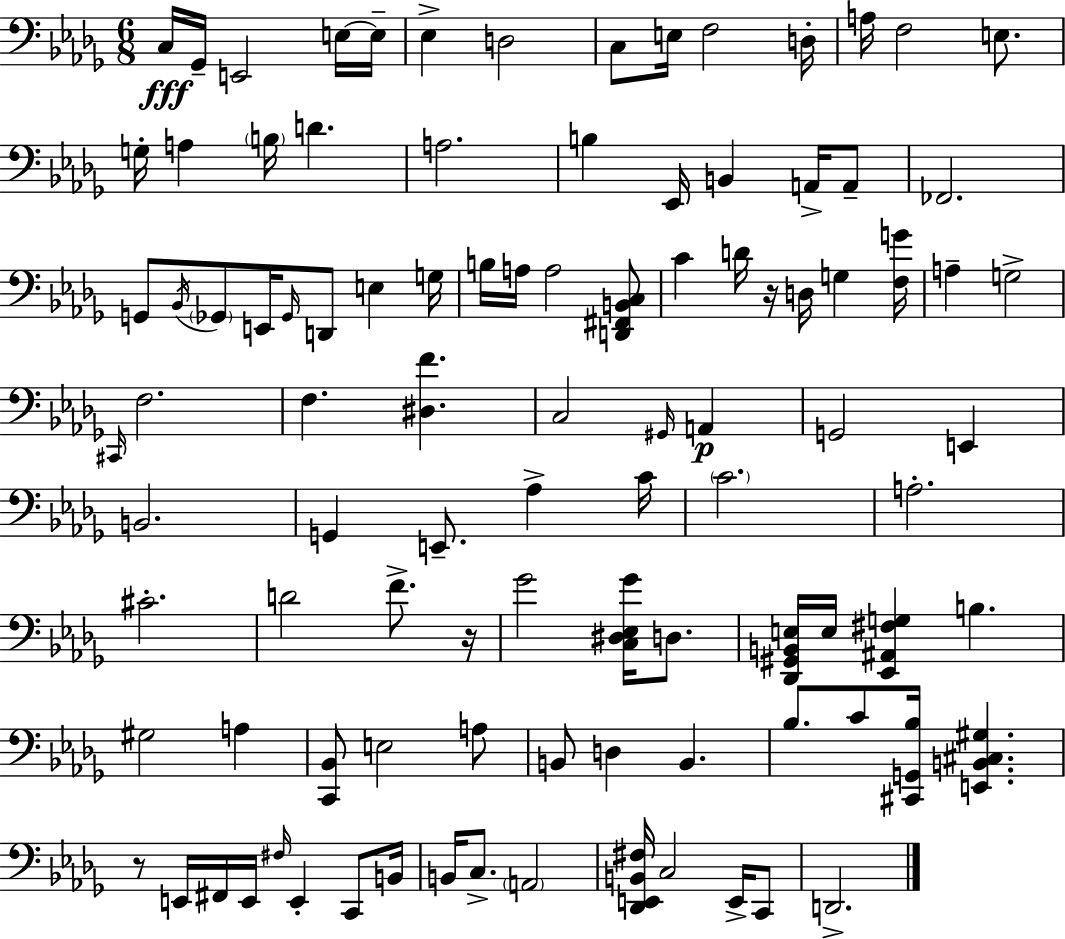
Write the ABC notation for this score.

X:1
T:
M:6/8
L:1/8
K:Bbm clef=bass
!fff!C,/2 !tenuto!G,,/2 =E,,4 =E,/2- !tenuto!=E,/2 | !accent!E,2 =D,4 | C, =E,/2 F,4 .=D,/2 | =A,/2 F,4 =E,3/2 |
.=G,/2 =A,2 =B,/2 =D3 | =A,6 | =B,2 E,,/2 =B,,2 !accent!=A,,/2 !tenuto!=A,, | _F,,6 |
=G,, {/B,,/2} _G,, =E,,/2 {_G,,/2} =D,, =E,2 =G,/2 | =B,/2 =A,/2 =A,4 [=D,,^F,,=B,,C,] | C2 =D/2 z/2 =D,/2 =G,2 [F,=G]/2 | !tenuto!=A,2 !accent!=G,4 |
{^C,,/2} F,6 | F,3 [^D,F]3 | C,4 {^G,,/2} !p!=A,,2 | =G,,4 =E,,2 |
=B,,6 | =G,,2 !tenuto!=E,,3/2 !accent!A,2 C/2 | C6 | .=A,6 |
.^C6 | =D4 !accent!F3/2 z/2 | G4 [C,^D,E,G]/2 =D,3/2 | [D,,^G,,=B,,=E,]/2 =E,/2 [_E,,^A,,^F,=G,]2 =B,3 |
^G,4 =A,2 | [C,,B,,] =E,4 =A, | =B,, =D,2 =B,,3 | B,3/2 C [^C,,=G,,B,]/2 [=E,,=B,,^C,^G,]3 |
z =E,,/2 ^F,,/2 =E,,/2 {^F,/2} .=E,,2 C,, =B,,/2 | =B,,/2 !accent!C,3/2 =A,,4 | [D,,=E,,=B,,^F,]/2 C,4 !accent!=E,,/2 C,, | !accent!=D,,6 |]